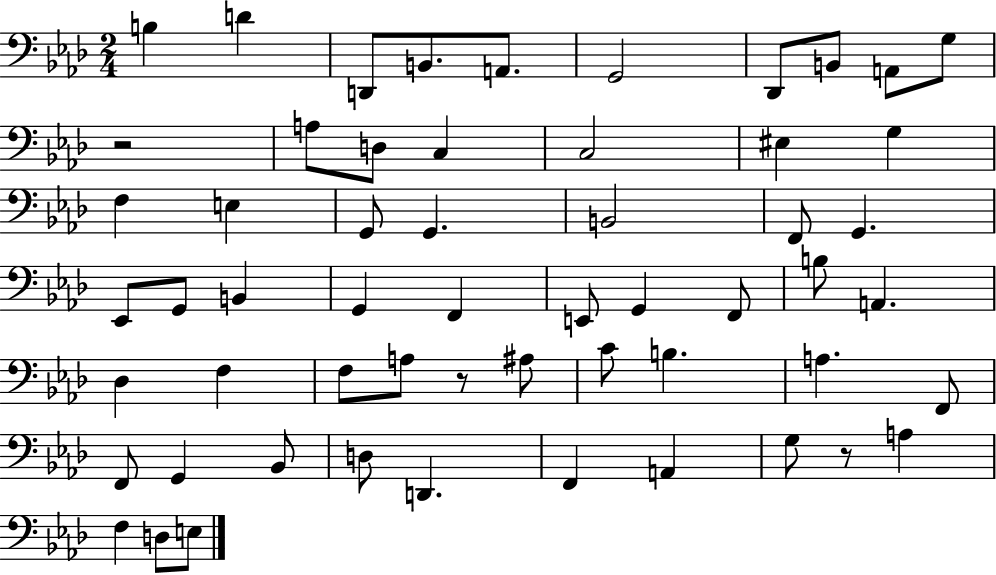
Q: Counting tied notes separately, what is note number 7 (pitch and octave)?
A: Db2